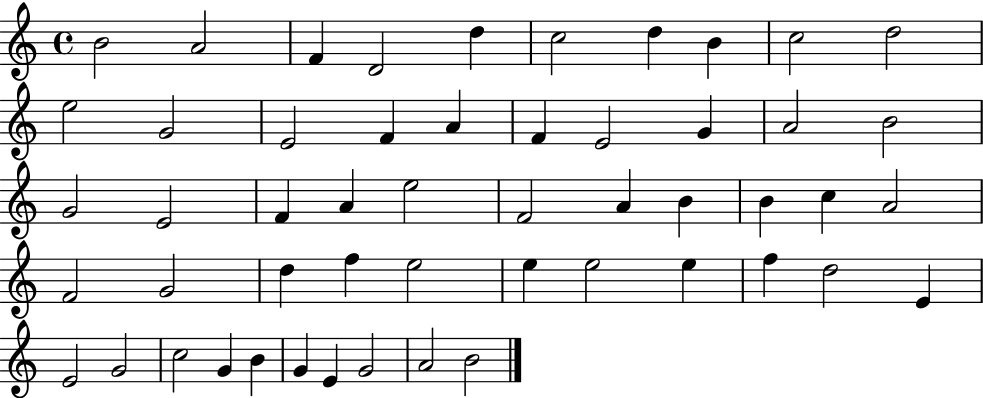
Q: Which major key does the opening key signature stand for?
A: C major